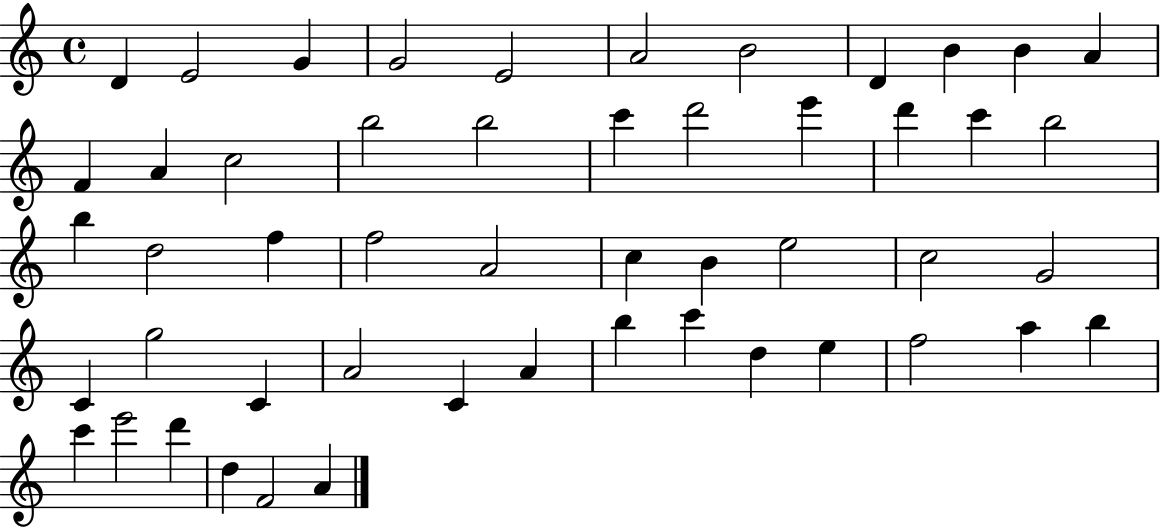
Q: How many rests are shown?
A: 0